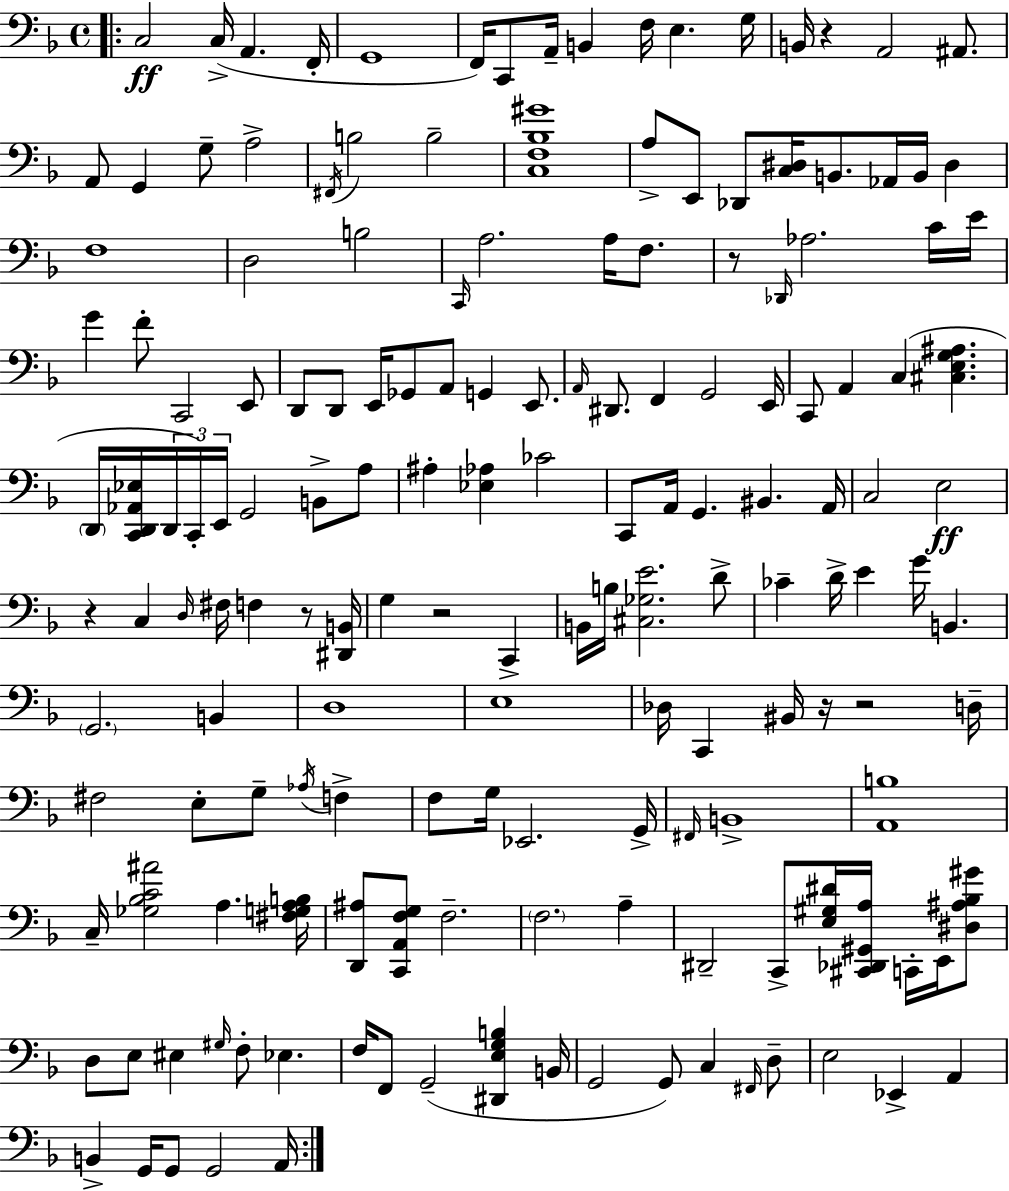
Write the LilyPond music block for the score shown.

{
  \clef bass
  \time 4/4
  \defaultTimeSignature
  \key f \major
  \repeat volta 2 { \bar ".|:" c2\ff c16->( a,4. f,16-. | g,1 | f,16) c,8 a,16-- b,4 f16 e4. g16 | b,16 r4 a,2 ais,8. | \break a,8 g,4 g8-- a2-> | \acciaccatura { fis,16 } b2 b2-- | <c f bes gis'>1 | a8-> e,8 des,8 <c dis>16 b,8. aes,16 b,16 dis4 | \break f1 | d2 b2 | \grace { c,16 } a2. a16 f8. | r8 \grace { des,16 } aes2. c'16 e'16 | \break g'4 f'8-. c,2 e,8 | d,8 d,8 e,16 ges,8 a,8 g,4 e,8. | \grace { a,16 } dis,8. f,4 g,2 e,16 | c,8 a,4 c4( <cis e g ais>4. | \break \parenthesize d,16 <c, d, aes, ees>16 \tuplet 3/2 { d,16 c,16-.) e,16 } g,2 b,8-> a8 | ais4-. <ees aes>4 ces'2 | c,8 a,16 g,4. bis,4. a,16 | c2 e2\ff | \break r4 c4 \grace { d16 } fis16 f4 r8 <dis, b,>16 | g4 r2 c,4-> | b,16 b16 <cis ges e'>2. d'8-> | ces'4-- d'16-> e'4 g'16 b,4. | \break \parenthesize g,2. b,4 | d1 | e1 | des16 c,4 bis,16 r16 r2 d16-- | \break fis2 e8-. g8-- \acciaccatura { aes16 } f4-> | f8 g16 ees,2. g,16-> | \grace { fis,16 } b,1-> | <a, b>1 | \break c16-- <ges bes c' ais'>2 a4. <fis g a b>16 | <d, ais>8 <c, a, f g>8 f2.-- | \parenthesize f2. a4-- | dis,2-- c,8-> <e gis dis'>16 <cis, des, gis, a>16 c,16-. e,16 <dis ais bes gis'>8 | \break d8 e8 eis4 \grace { gis16 } f8-. ees4. | f16 f,8 g,2--( <dis, e g b>4 b,16 | g,2 g,8) c4 \grace { fis,16 } d8-- | e2 ees,4-> a,4 | \break b,4-> g,16 g,8 g,2 a,16 | }
}